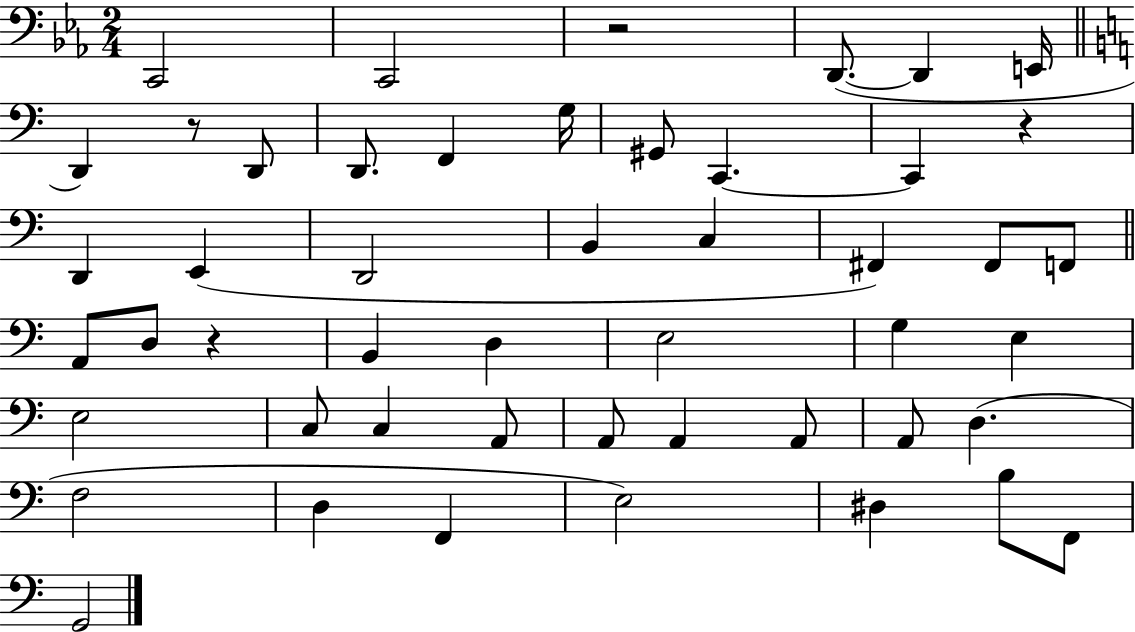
{
  \clef bass
  \numericTimeSignature
  \time 2/4
  \key ees \major
  c,2 | c,2 | r2 | d,8.~( d,4 e,16 | \break \bar "||" \break \key a \minor d,4) r8 d,8 | d,8. f,4 g16 | gis,8 c,4.~ | c,4 r4 | \break d,4 e,4( | d,2 | b,4 c4 | fis,4) fis,8 f,8 | \break \bar "||" \break \key c \major a,8 d8 r4 | b,4 d4 | e2 | g4 e4 | \break e2 | c8 c4 a,8 | a,8 a,4 a,8 | a,8 d4.( | \break f2 | d4 f,4 | e2) | dis4 b8 f,8 | \break g,2 | \bar "|."
}